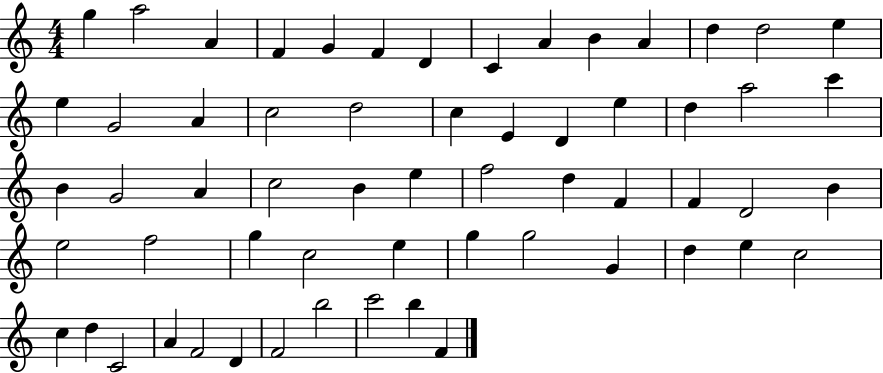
{
  \clef treble
  \numericTimeSignature
  \time 4/4
  \key c \major
  g''4 a''2 a'4 | f'4 g'4 f'4 d'4 | c'4 a'4 b'4 a'4 | d''4 d''2 e''4 | \break e''4 g'2 a'4 | c''2 d''2 | c''4 e'4 d'4 e''4 | d''4 a''2 c'''4 | \break b'4 g'2 a'4 | c''2 b'4 e''4 | f''2 d''4 f'4 | f'4 d'2 b'4 | \break e''2 f''2 | g''4 c''2 e''4 | g''4 g''2 g'4 | d''4 e''4 c''2 | \break c''4 d''4 c'2 | a'4 f'2 d'4 | f'2 b''2 | c'''2 b''4 f'4 | \break \bar "|."
}